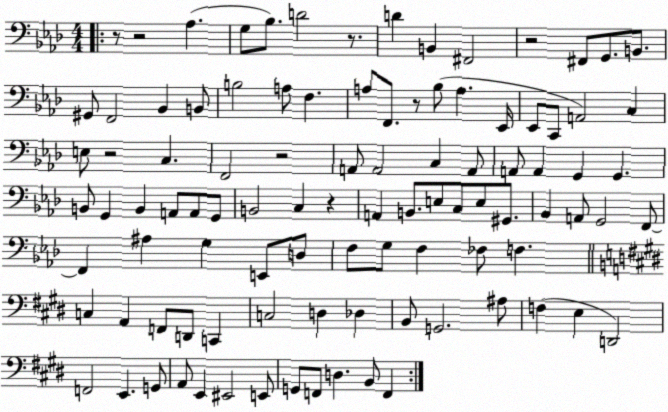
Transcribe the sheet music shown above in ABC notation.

X:1
T:
M:4/4
L:1/8
K:Ab clef=bass
|: z z4 (A,3 | G, B,3/2) =D4 z3/2 | =D2 =B,,2 ^F,,4 | z4 ^F,, G,,3/2 =B,,3/2 |
^G,, F,,4 B,,2 =B,, | =B,4 =A, F,3 | =A, F,,3/2 z (B, =A,3 E,,/2 | E,, C,, =A,,4) C,2 |
=E, z4 C,3 | F,,4 z4 | =A,, =A,,4 C,2 =A,, | =A,, =A,,2 G,,2 G,,3 |
=B,, G,,2 =B,,2 =A,, =A,, G,, | =B,,4 C,2 z2 | =A,,2 =B,,3/2 =E, C, =E, ^G,,3/2 | B,,2 =A,, G,,4 F,,- |
F,,2 ^A,2 G,2 =E,, =D, | F, G, F,2 _F, =F,3 ||
K:E clef=bass
=C,2 A,,2 =F,, =D,, =C,,2 | =C,4 =D,2 _D,2 | B,, =G,,6 ^A, | (=F,2 E,2 =D,,4) |
=F,,4 E,,3 =G,, | A,, E,,2 ^E,,4 =E,, | =G,, =F,, =D,3 B,, =F,,2 :|